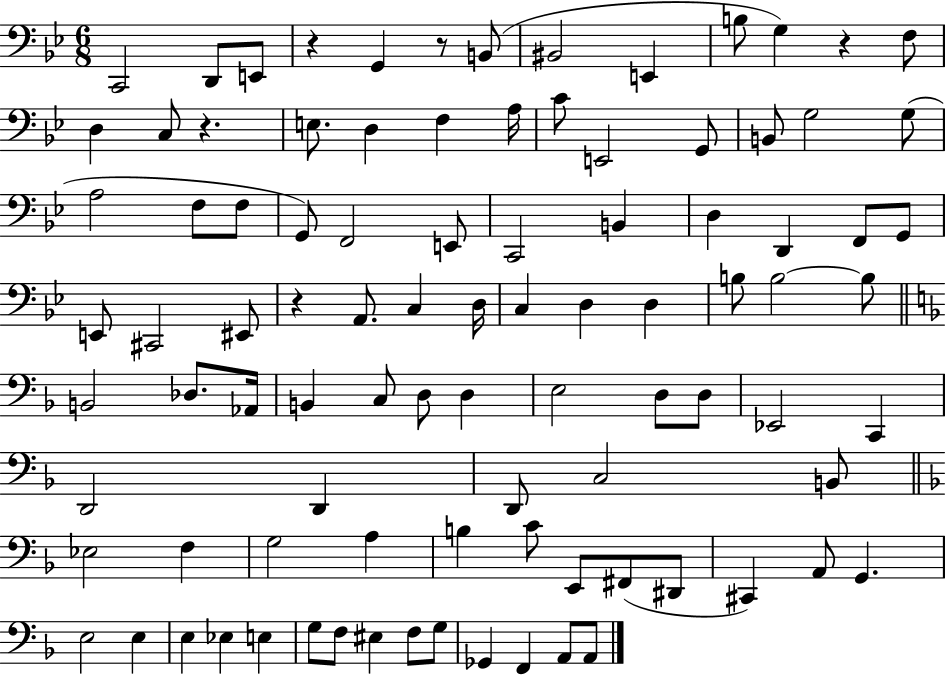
{
  \clef bass
  \numericTimeSignature
  \time 6/8
  \key bes \major
  c,2 d,8 e,8 | r4 g,4 r8 b,8( | bis,2 e,4 | b8 g4) r4 f8 | \break d4 c8 r4. | e8. d4 f4 a16 | c'8 e,2 g,8 | b,8 g2 g8( | \break a2 f8 f8 | g,8) f,2 e,8 | c,2 b,4 | d4 d,4 f,8 g,8 | \break e,8 cis,2 eis,8 | r4 a,8. c4 d16 | c4 d4 d4 | b8 b2~ b8 | \break \bar "||" \break \key f \major b,2 des8. aes,16 | b,4 c8 d8 d4 | e2 d8 d8 | ees,2 c,4 | \break d,2 d,4 | d,8 c2 b,8 | \bar "||" \break \key f \major ees2 f4 | g2 a4 | b4 c'8 e,8 fis,8( dis,8 | cis,4) a,8 g,4. | \break e2 e4 | e4 ees4 e4 | g8 f8 eis4 f8 g8 | ges,4 f,4 a,8 a,8 | \break \bar "|."
}